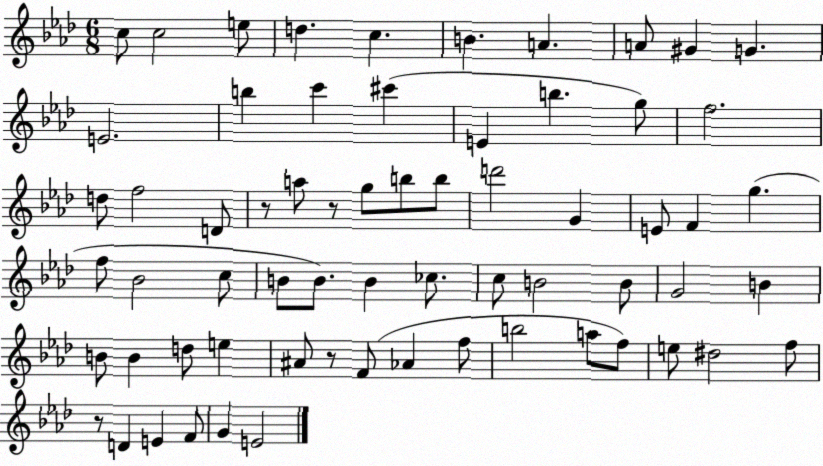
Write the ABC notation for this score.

X:1
T:
M:6/8
L:1/8
K:Ab
c c4 =e | =d3 c3 | =B3 =A3 | =A ^G2 =G3 |
=E6 | =b2 c'2 (^c'2 | =E2 =b3 g) | f6 |
=d f4 =D | z =a z g =b =b | =d'4 G2 | =E F2 (g3 |
f B4 c | =B =B3/2) =B2 _c3/2 | c =B4 =B | G4 =B2 |
=B =B2 =d =e2 | ^A z (F _A2 f | =b4 =a f) | =e ^d4 f |
z =D2 =E2 F | G2 =E4 |]